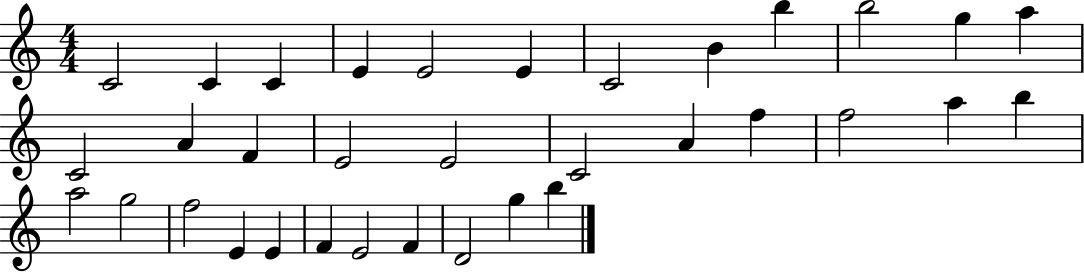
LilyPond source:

{
  \clef treble
  \numericTimeSignature
  \time 4/4
  \key c \major
  c'2 c'4 c'4 | e'4 e'2 e'4 | c'2 b'4 b''4 | b''2 g''4 a''4 | \break c'2 a'4 f'4 | e'2 e'2 | c'2 a'4 f''4 | f''2 a''4 b''4 | \break a''2 g''2 | f''2 e'4 e'4 | f'4 e'2 f'4 | d'2 g''4 b''4 | \break \bar "|."
}